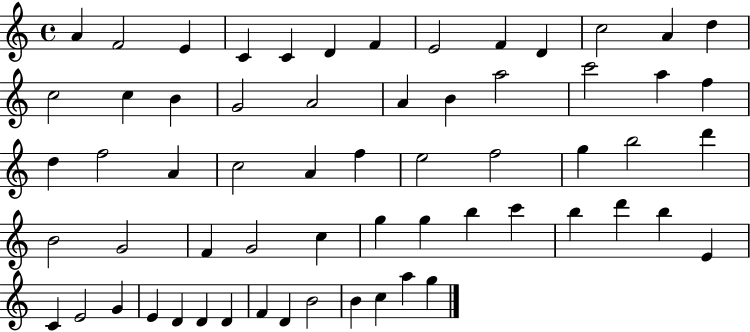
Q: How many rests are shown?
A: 0